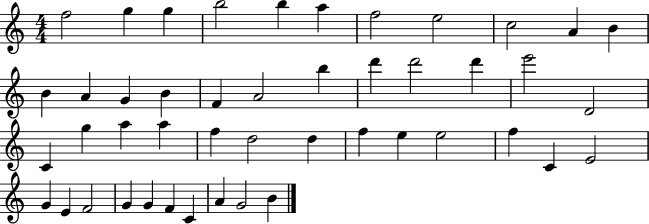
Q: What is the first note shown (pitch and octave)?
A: F5